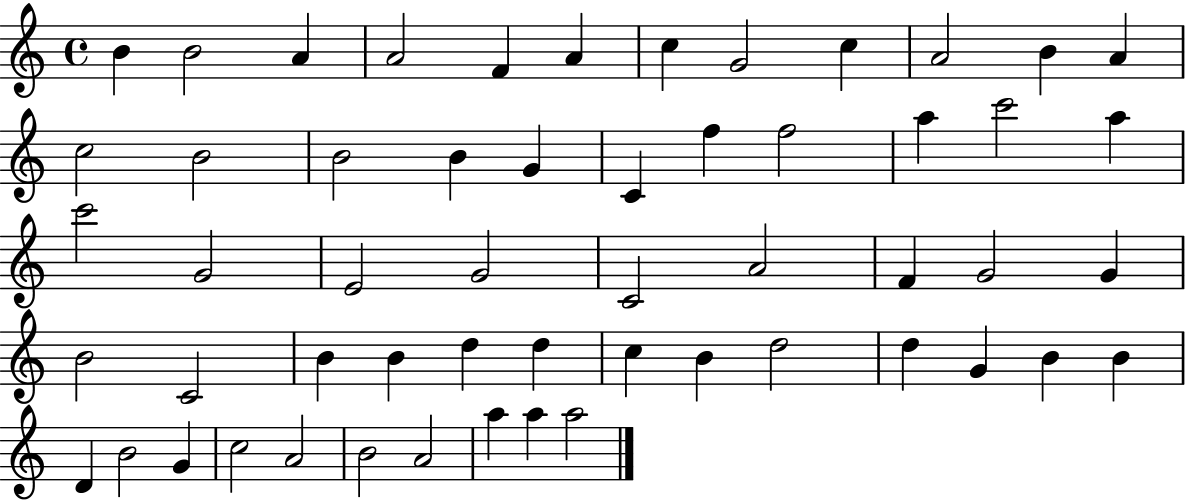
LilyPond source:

{
  \clef treble
  \time 4/4
  \defaultTimeSignature
  \key c \major
  b'4 b'2 a'4 | a'2 f'4 a'4 | c''4 g'2 c''4 | a'2 b'4 a'4 | \break c''2 b'2 | b'2 b'4 g'4 | c'4 f''4 f''2 | a''4 c'''2 a''4 | \break c'''2 g'2 | e'2 g'2 | c'2 a'2 | f'4 g'2 g'4 | \break b'2 c'2 | b'4 b'4 d''4 d''4 | c''4 b'4 d''2 | d''4 g'4 b'4 b'4 | \break d'4 b'2 g'4 | c''2 a'2 | b'2 a'2 | a''4 a''4 a''2 | \break \bar "|."
}